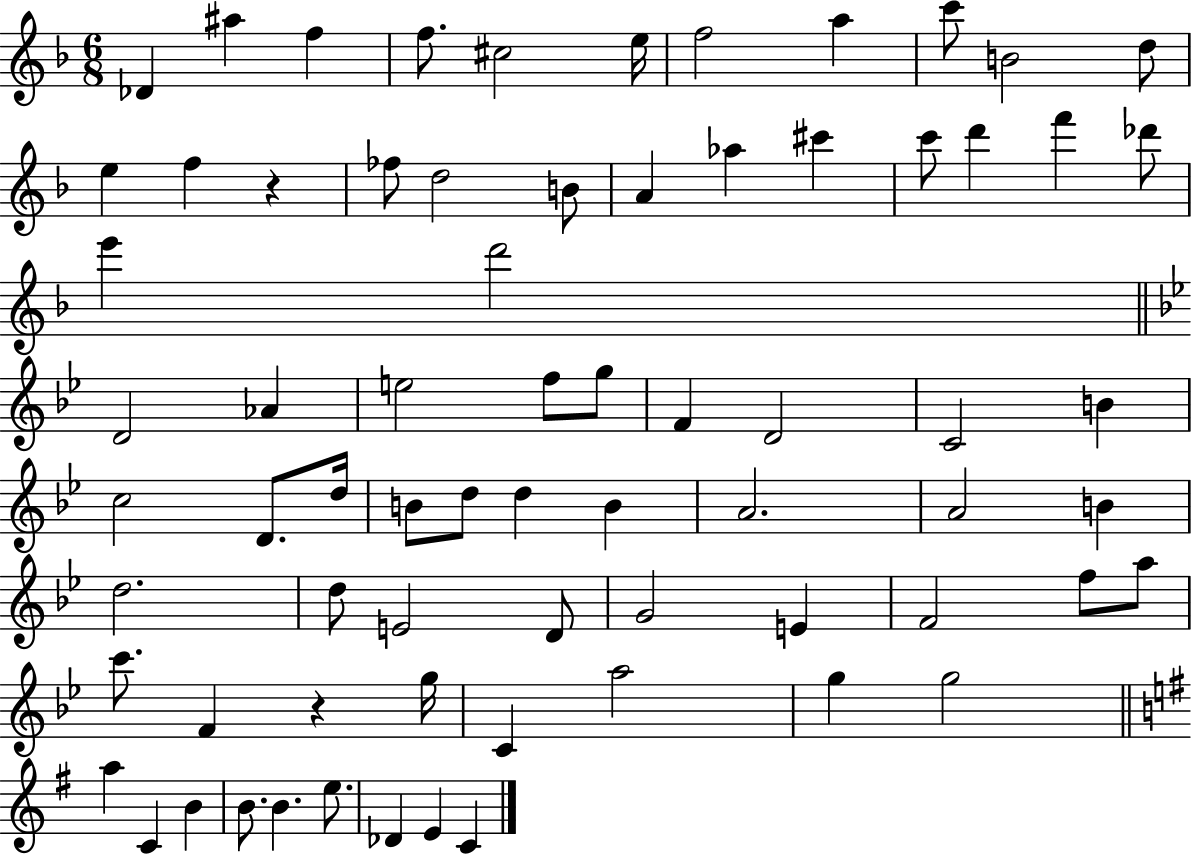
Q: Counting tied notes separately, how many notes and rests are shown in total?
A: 71